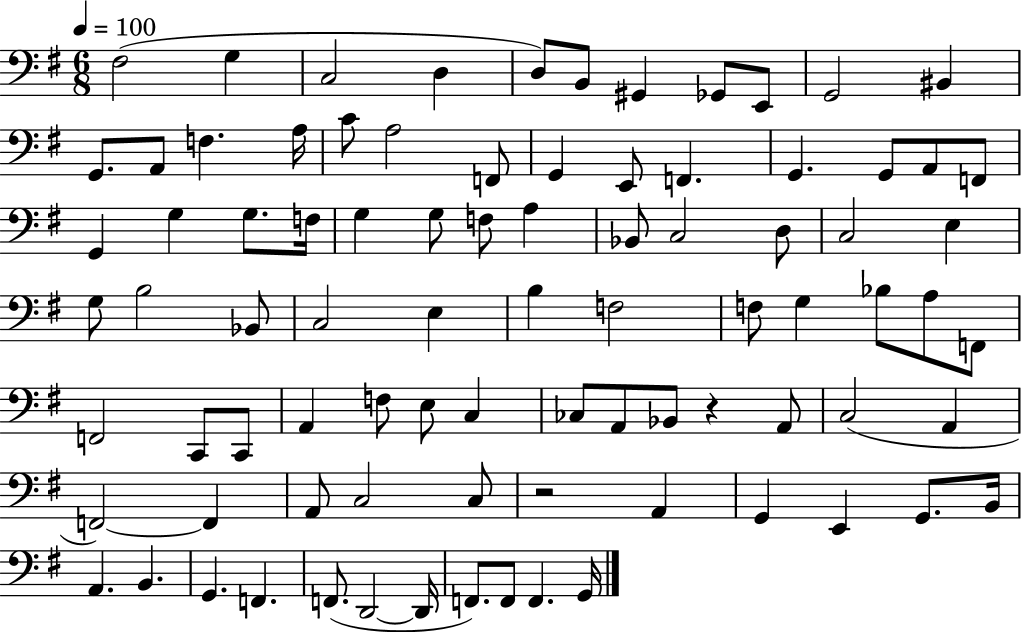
X:1
T:
M:6/8
L:1/8
Q:1/4=100
K:G clef=bass
(F,4 G,2 | C,4 D,2 | D,) B,, ^G,,2 _G,, E,, | G,,4 ^B,,2 |
G,,3/2 A,, =F,3 A,/2 | C A,4 =F,, | G,,2 E,, =F,,3 | G,,3 G,, A,, =F,, |
G,,2 G,2 G,3/2 =F,/2 | G,2 G, =F, A,2 | _B,, C,4 D, | C,4 E,2 |
G, B,4 _B,, | C,4 E,2 | B,2 =F,4 | =F, G,2 _B, A, =F,, |
=F,,4 C,, C,, | A,,2 =F, E, C,2 | _C, A,, _B,, z2 A,, | (C,4 A,,2 |
=F,,4-) =F,,2 | A,, C,4 C, | z4 A,,2 | G,,2 E,,2 G,,3/2 B,,/2 |
A,,3 B,,3 | G,,3 =F,,3 | (=F,,3/2 D,,4- D,,/2 | =F,,3/2) =F,, =F,,3 G,,/2 |]